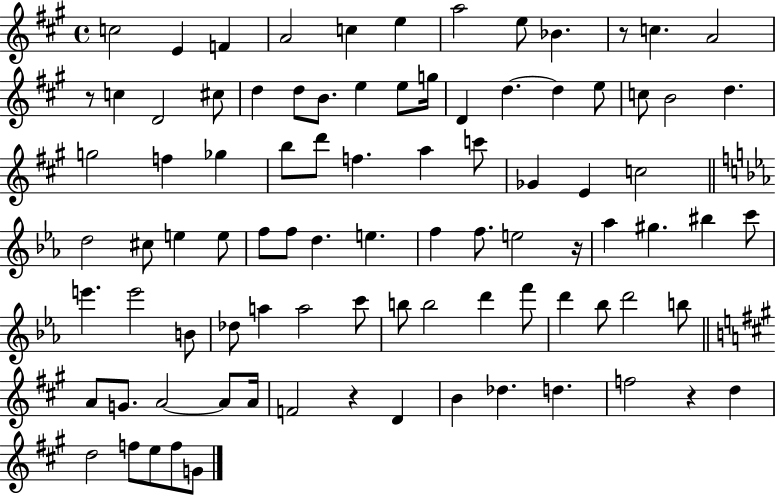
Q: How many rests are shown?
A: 5